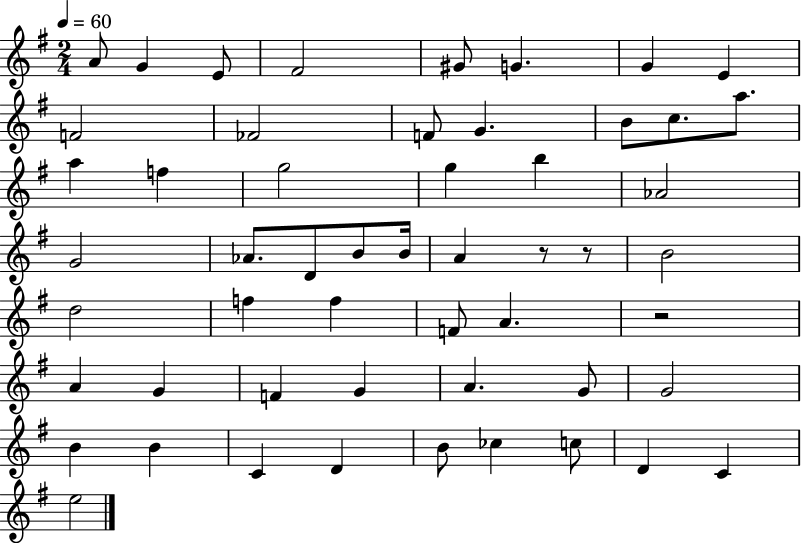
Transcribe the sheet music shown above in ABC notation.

X:1
T:
M:2/4
L:1/8
Q:1/4=60
K:G
A G2 E | F4 | ^G =G3 | G2 E2 |
=F4 | _F4 | =F G3 | B c3/2 a3/2 |
a2 =f2 | g4 | g2 b2 | _A4 |
G4 | _A3/2 D B B/2 | A2 z z | B4 |
d4 | =f2 =f2 | =F A3 | z4 |
A2 G2 | =F2 G2 | A3 G | G4 |
B2 B2 | C2 D2 | B _c2 =c | D2 C2 |
e4 |]